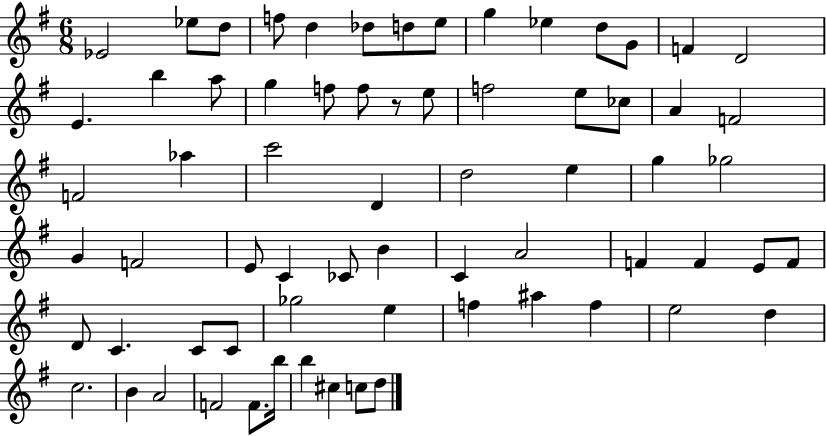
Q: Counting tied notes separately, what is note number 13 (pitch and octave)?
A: F4